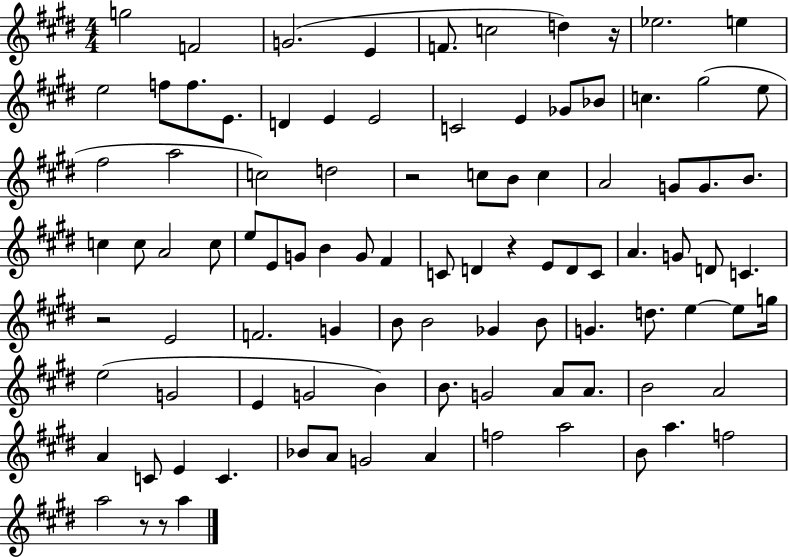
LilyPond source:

{
  \clef treble
  \numericTimeSignature
  \time 4/4
  \key e \major
  g''2 f'2 | g'2.( e'4 | f'8. c''2 d''4) r16 | ees''2. e''4 | \break e''2 f''8 f''8. e'8. | d'4 e'4 e'2 | c'2 e'4 ges'8 bes'8 | c''4. gis''2( e''8 | \break fis''2 a''2 | c''2) d''2 | r2 c''8 b'8 c''4 | a'2 g'8 g'8. b'8. | \break c''4 c''8 a'2 c''8 | e''8 e'8 g'8 b'4 g'8 fis'4 | c'8 d'4 r4 e'8 d'8 c'8 | a'4. g'8 d'8 c'4. | \break r2 e'2 | f'2. g'4 | b'8 b'2 ges'4 b'8 | g'4. d''8. e''4~ e''8 g''16 | \break e''2( g'2 | e'4 g'2 b'4) | b'8. g'2 a'8 a'8. | b'2 a'2 | \break a'4 c'8 e'4 c'4. | bes'8 a'8 g'2 a'4 | f''2 a''2 | b'8 a''4. f''2 | \break a''2 r8 r8 a''4 | \bar "|."
}